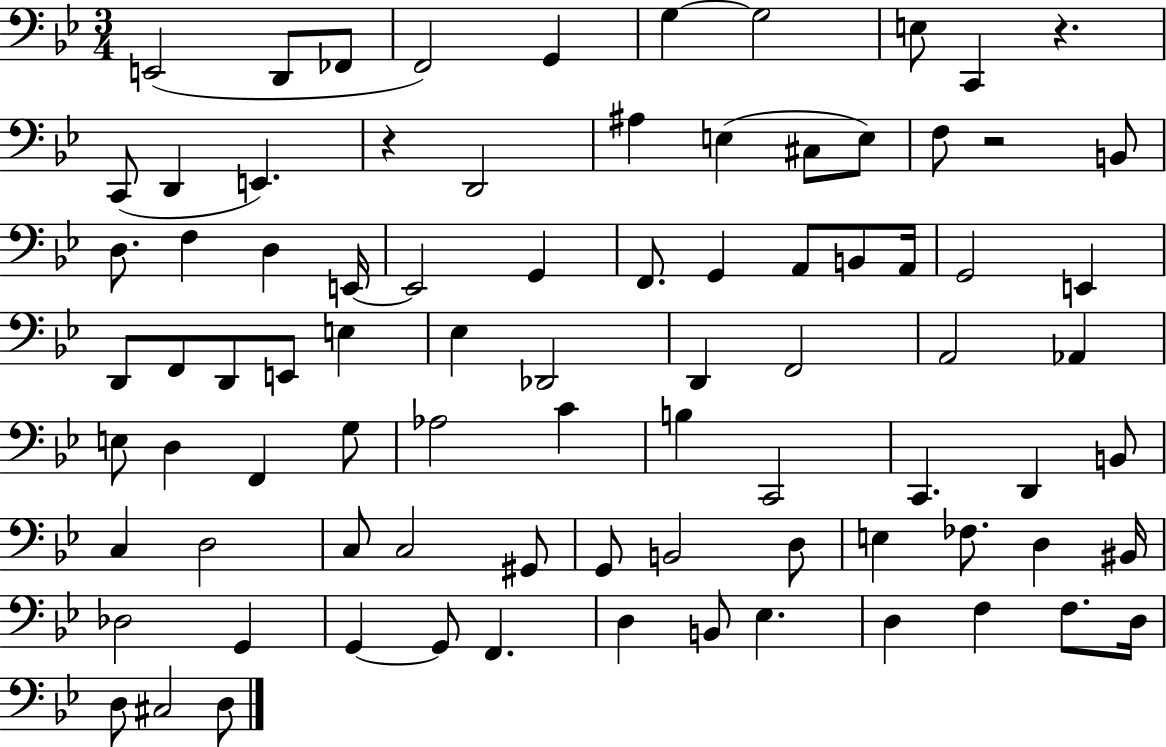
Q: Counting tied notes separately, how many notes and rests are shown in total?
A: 84